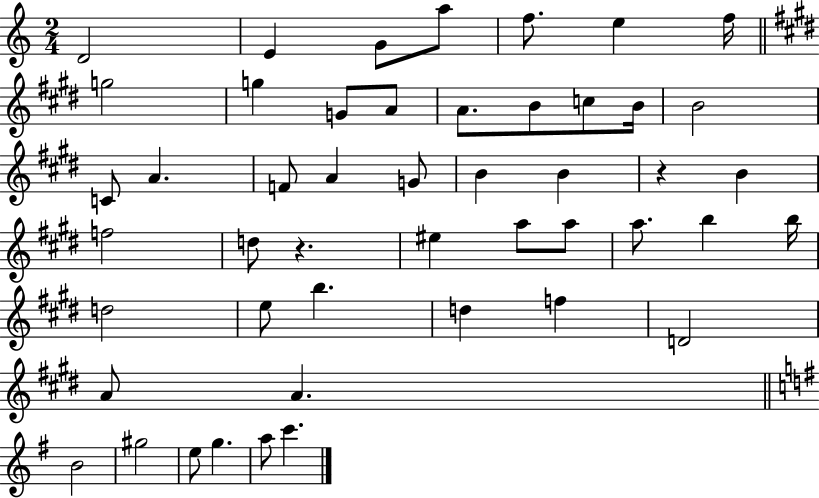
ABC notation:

X:1
T:
M:2/4
L:1/8
K:C
D4 | E2 G a | f3/2 e2 f/2 ||
K:E
=g4 | =g2 =G A | A3/2 B =c B/2 | B4 |
=C A3 | =F A2 =G | B2 B2 | z2 B2 |
=f4 | =d z3 | ^e2 a a | a3/2 b2 b/2 |
=d4 | e b3 | =d2 =f2 | =D4 |
A A3 ||
K:G
B4 | ^g4 | e g3 | a c'3 |]